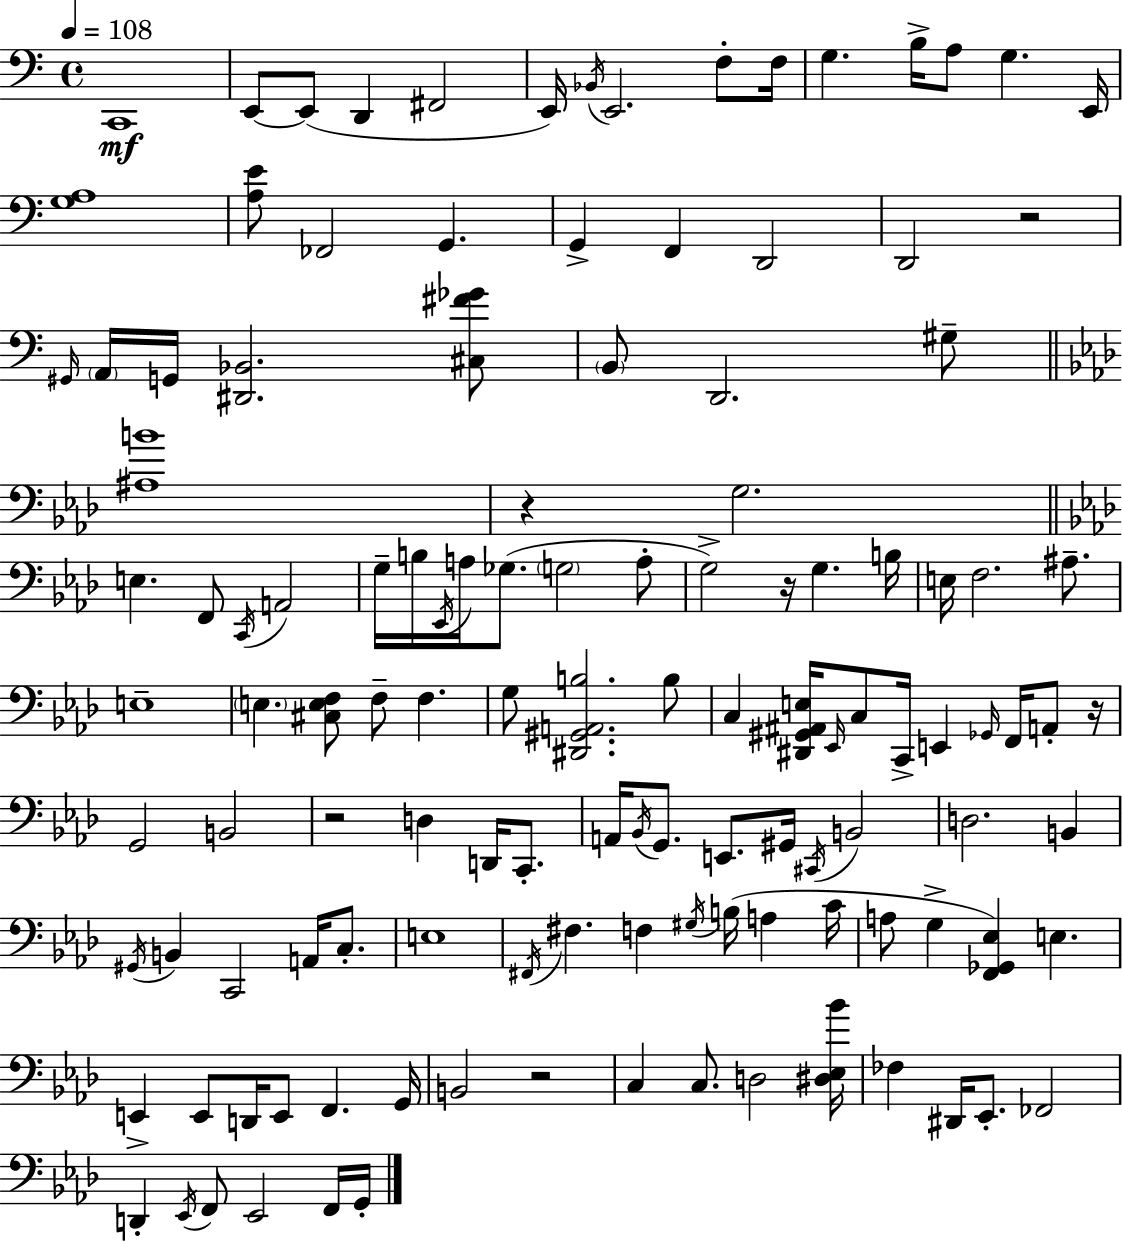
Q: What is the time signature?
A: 4/4